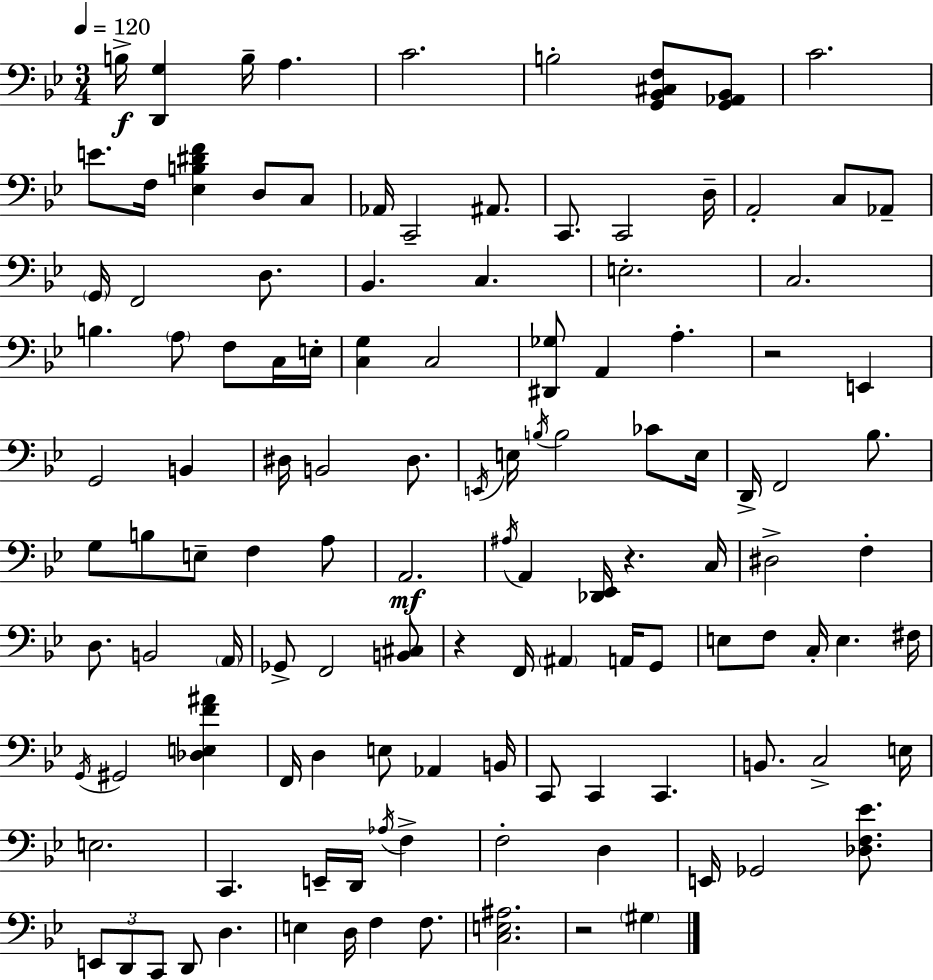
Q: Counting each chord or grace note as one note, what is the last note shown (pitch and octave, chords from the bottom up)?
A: G#3